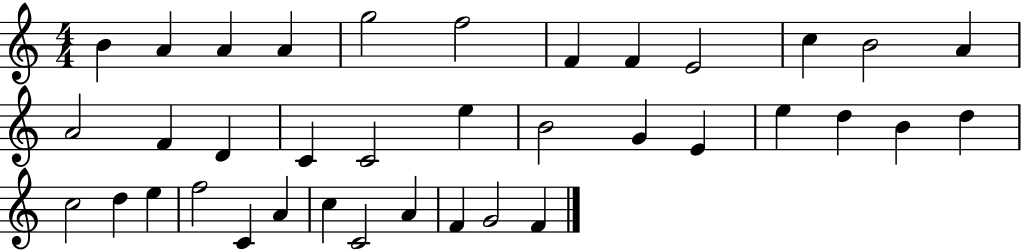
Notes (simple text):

B4/q A4/q A4/q A4/q G5/h F5/h F4/q F4/q E4/h C5/q B4/h A4/q A4/h F4/q D4/q C4/q C4/h E5/q B4/h G4/q E4/q E5/q D5/q B4/q D5/q C5/h D5/q E5/q F5/h C4/q A4/q C5/q C4/h A4/q F4/q G4/h F4/q